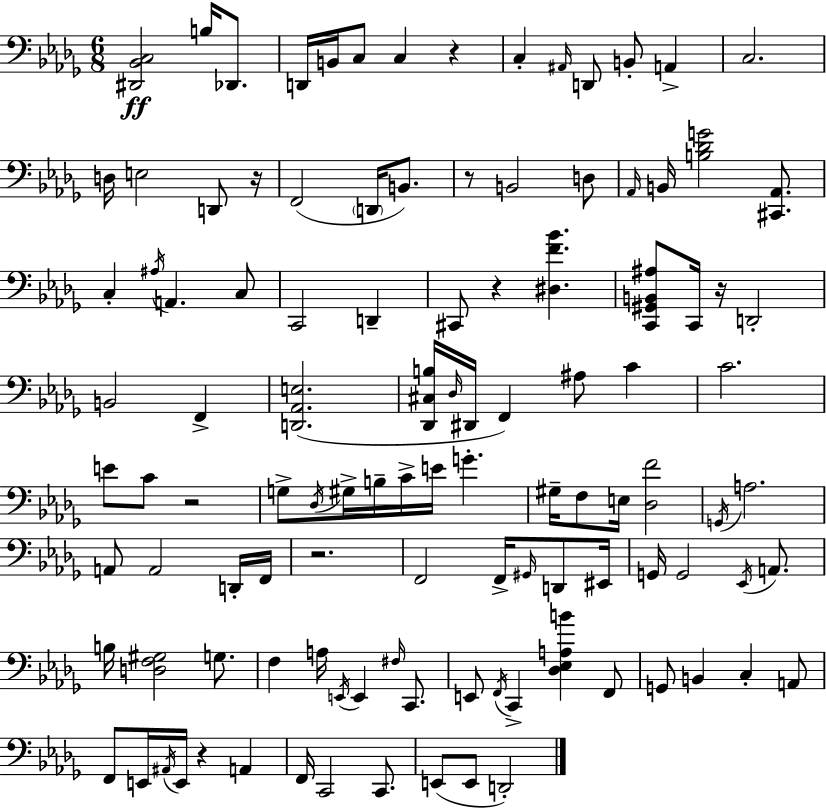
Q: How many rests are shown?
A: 8